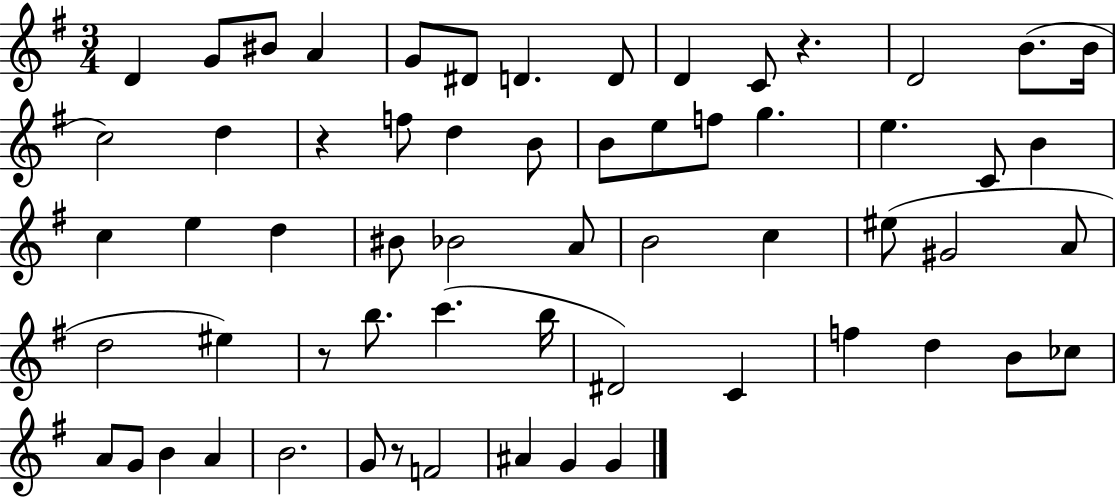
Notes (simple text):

D4/q G4/e B#4/e A4/q G4/e D#4/e D4/q. D4/e D4/q C4/e R/q. D4/h B4/e. B4/s C5/h D5/q R/q F5/e D5/q B4/e B4/e E5/e F5/e G5/q. E5/q. C4/e B4/q C5/q E5/q D5/q B#4/e Bb4/h A4/e B4/h C5/q E#5/e G#4/h A4/e D5/h E#5/q R/e B5/e. C6/q. B5/s D#4/h C4/q F5/q D5/q B4/e Cb5/e A4/e G4/e B4/q A4/q B4/h. G4/e R/e F4/h A#4/q G4/q G4/q